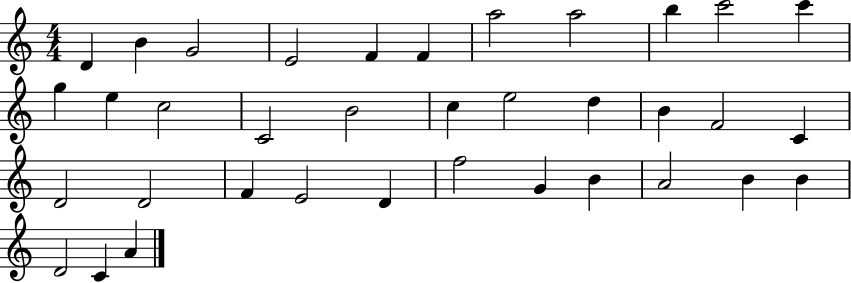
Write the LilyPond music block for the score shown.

{
  \clef treble
  \numericTimeSignature
  \time 4/4
  \key c \major
  d'4 b'4 g'2 | e'2 f'4 f'4 | a''2 a''2 | b''4 c'''2 c'''4 | \break g''4 e''4 c''2 | c'2 b'2 | c''4 e''2 d''4 | b'4 f'2 c'4 | \break d'2 d'2 | f'4 e'2 d'4 | f''2 g'4 b'4 | a'2 b'4 b'4 | \break d'2 c'4 a'4 | \bar "|."
}